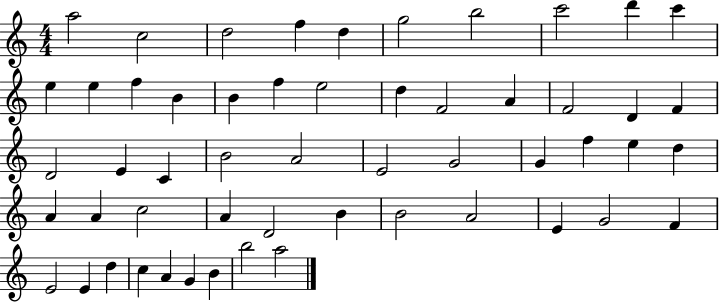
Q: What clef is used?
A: treble